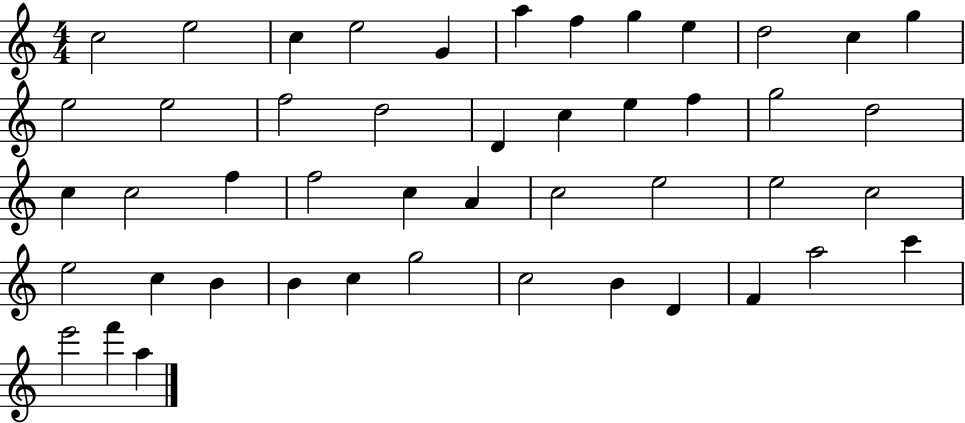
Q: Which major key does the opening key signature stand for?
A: C major